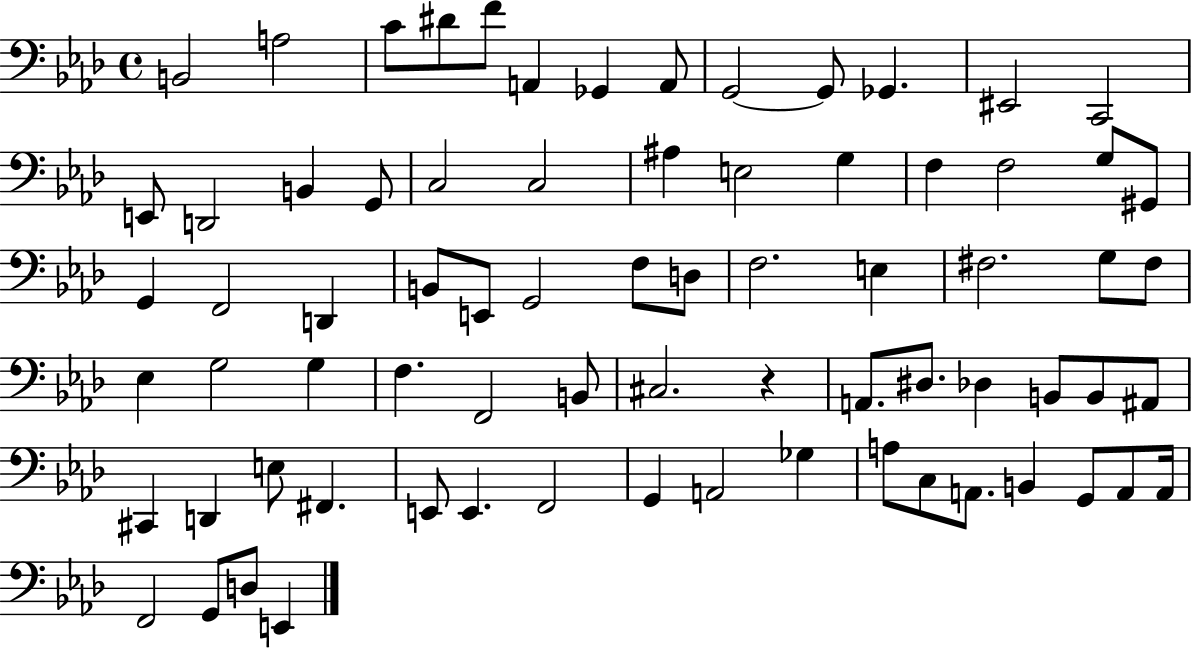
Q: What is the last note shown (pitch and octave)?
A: E2